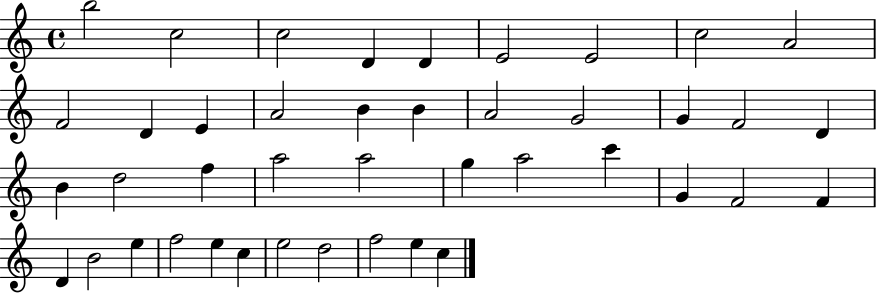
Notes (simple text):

B5/h C5/h C5/h D4/q D4/q E4/h E4/h C5/h A4/h F4/h D4/q E4/q A4/h B4/q B4/q A4/h G4/h G4/q F4/h D4/q B4/q D5/h F5/q A5/h A5/h G5/q A5/h C6/q G4/q F4/h F4/q D4/q B4/h E5/q F5/h E5/q C5/q E5/h D5/h F5/h E5/q C5/q